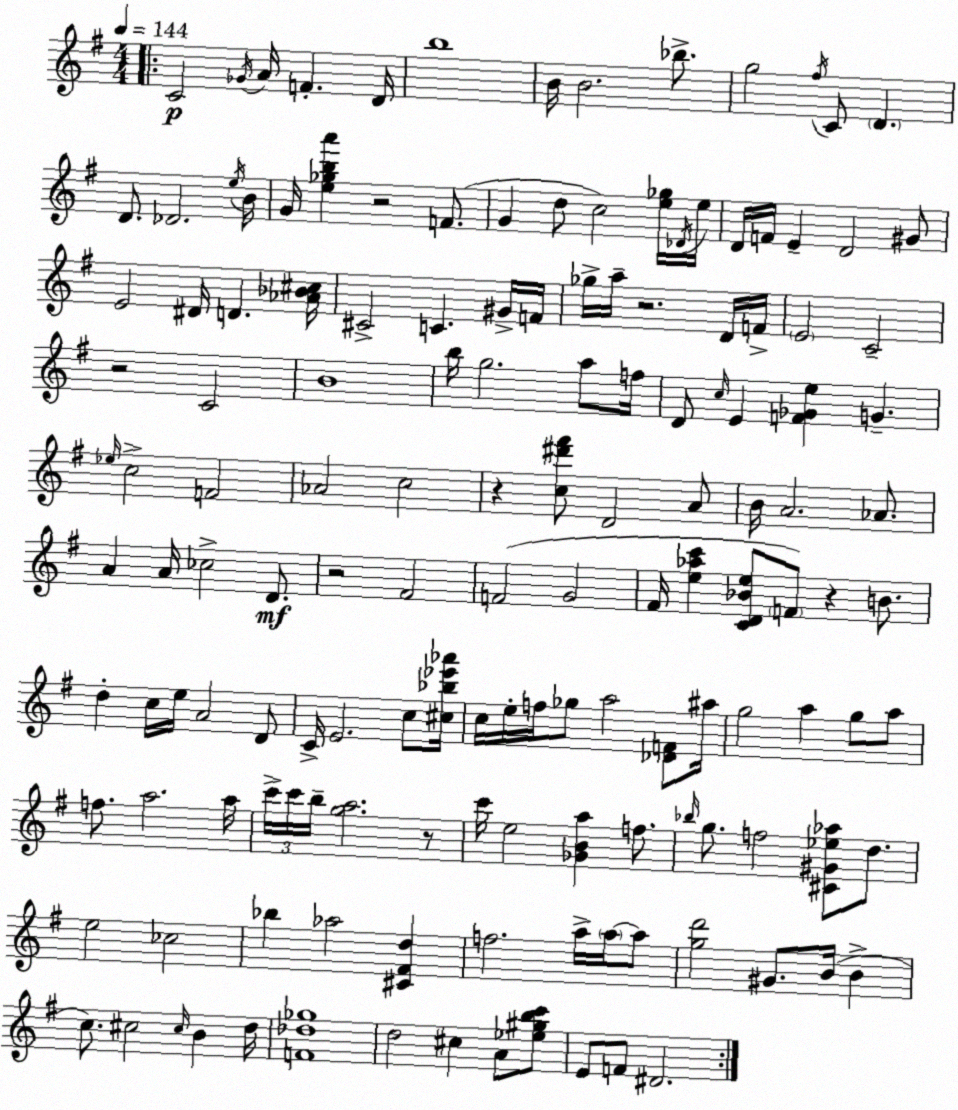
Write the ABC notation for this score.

X:1
T:
M:4/4
L:1/8
Q:1/4=144
K:Em
|: !p!C4 {/_G/2} A/2 .=F3 D/2 | b8 | B/2 B6 !accent!_b3/2 | g4 {/f/2} C D3 |
D3/2 _D6 {/e/2} B/2 | G/2 [e_gba']2 z4 (=F3/2 | G2 d c4) [e_g]/2 {/_D/2} e/2 | D/2 =F/2 !tenuto!E2 D4 ^G |
E4 ^D/2 =D3 [_A_B^c]/2 | !accent!^C4 =C3 !accent!^G/2 =F/2 | !accent!_g/2 !tenuto!a/2 z6 D/2 !accent!=F/2 | E4 !tenuto!C4 |
z4 C4 | B8 | b/2 g6 a =f/2 | D {c/2} E2 [=F_Ge]2 !tenuto!=G3 |
{_e/2} !accent!c4 =F4 | _A4 c4 | z2 [c^d'f'] =D4 A | B/2 A6 _A3/2 |
A2 A/2 !accent!_c4 !mf!D3/2 | z4 F4 | (=F4 G4 | F/2 [e_ac']2 [CD_Be] =F) z2 =B3/2 |
.d2 c/2 e/2 A4 D | !accent!C/2 E6 c [^c_b_e'_a']/2 | c/2 .e/2 =f/2 _g a4 [_D=F] ^a/2 | g4 a2 g a |
=f3/2 a6 a/2 | (3!accent!c'/2 c'/2 !tenuto!b/2 [ga]6 z | c'/2 e4 [_GBa]2 =f3/2 | {_b/2} g3/2 =f4 [^C^G_e_a] d3/2 |
e4 _c4 | _b2 _a4 [^CFd]2 | =f6 !accent!a/2 a/2- a | [gd']4 ^G3/2 (B/2 !accent!B2 |
c3/2) ^c4 {^c/2} B2 d/2 | [=F_d_g]8 | d4 ^c2 A [_e^gb=c'] | E =F ^D6 :|